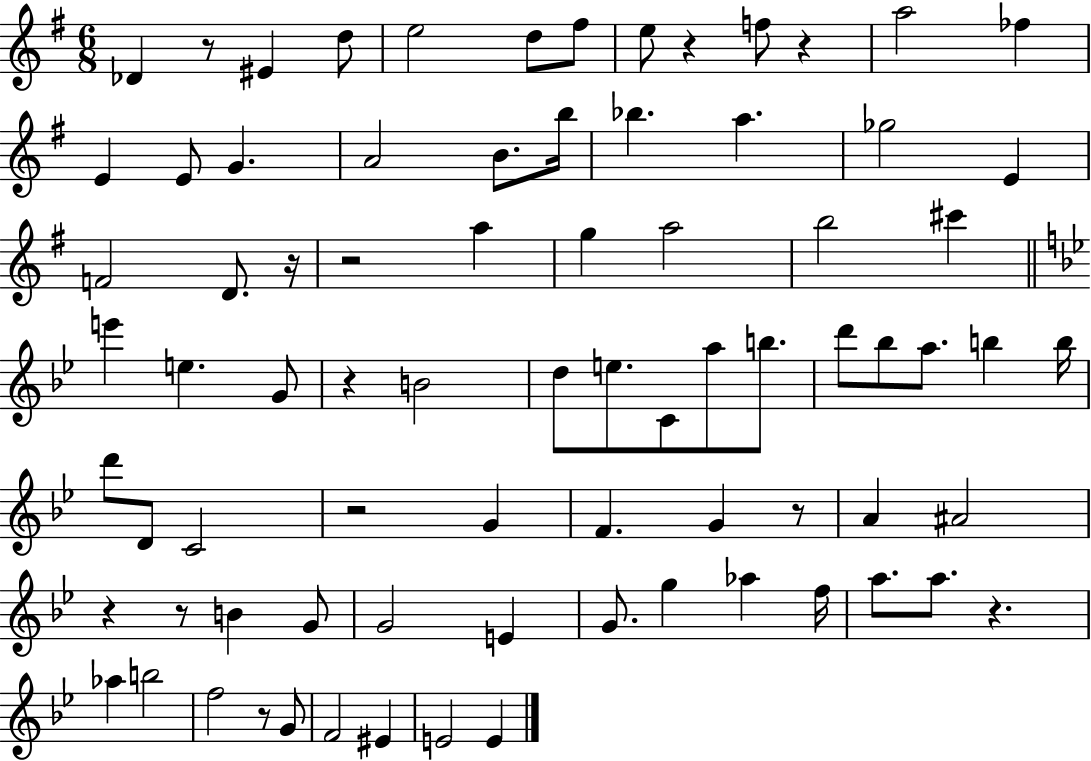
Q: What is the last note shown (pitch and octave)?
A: E4